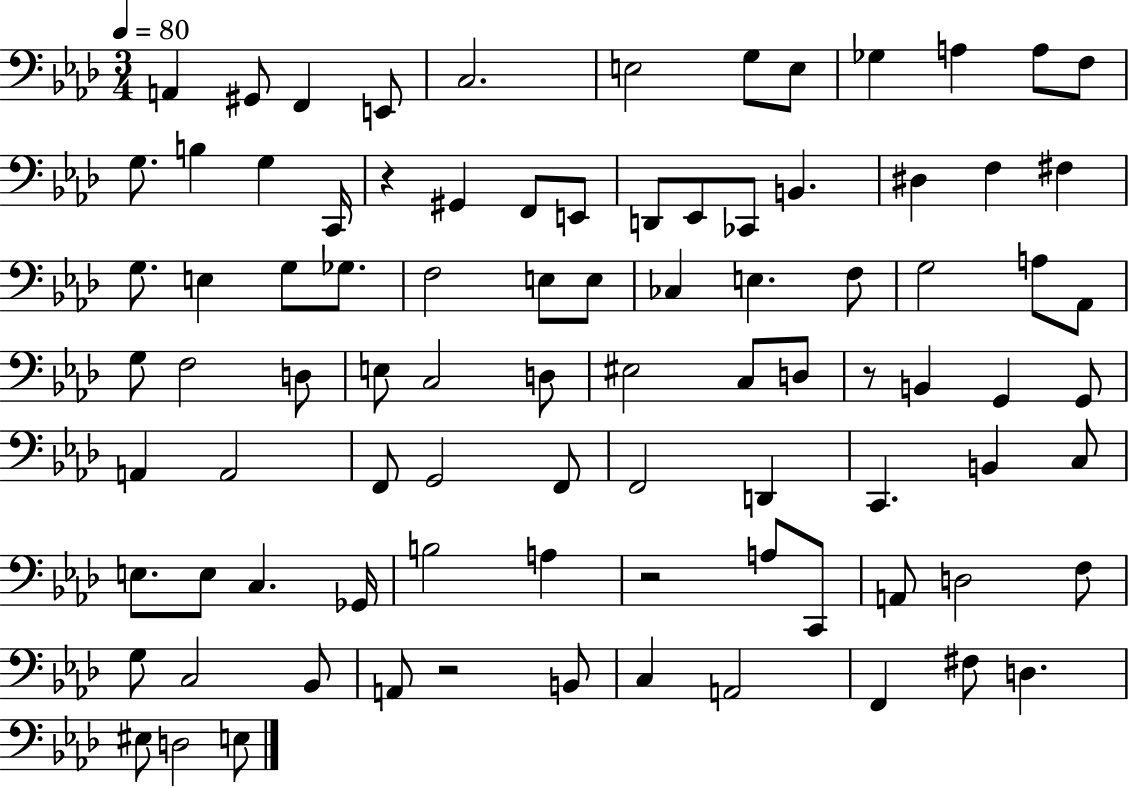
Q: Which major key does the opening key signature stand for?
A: Ab major